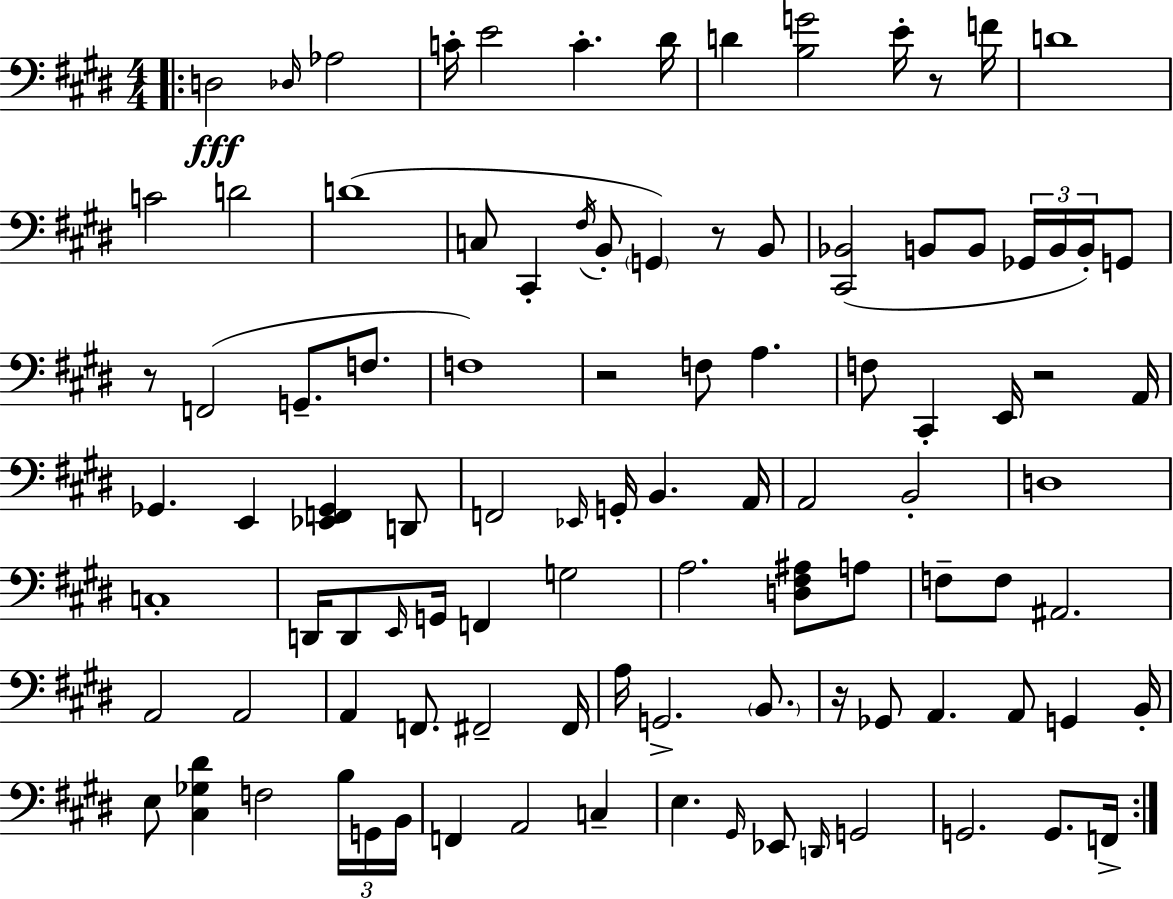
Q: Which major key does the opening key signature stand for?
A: E major